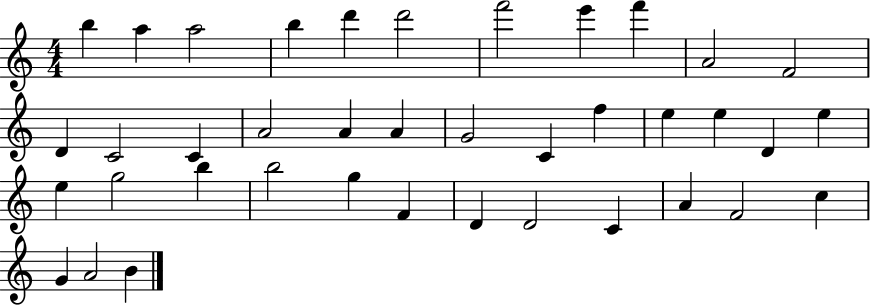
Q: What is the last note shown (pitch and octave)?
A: B4